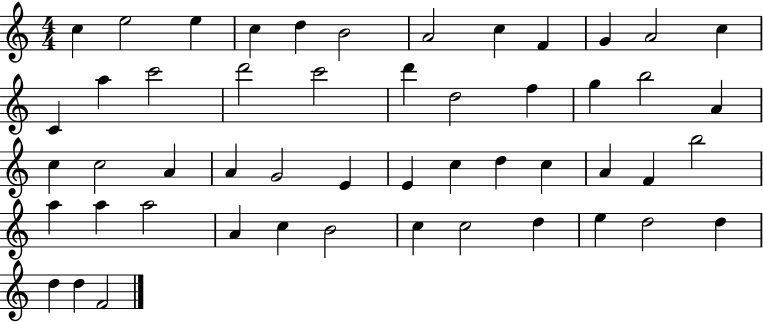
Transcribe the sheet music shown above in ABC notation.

X:1
T:
M:4/4
L:1/8
K:C
c2 e4 e2 | c2 d2 B4 | A4 c2 F2 | G2 A4 c2 |
C2 a2 c'4 | d'4 c'4 | d'2 d4 f2 | g2 b4 A2 |
c2 c4 A2 | A2 G4 E2 | E2 c2 d2 c2 | A2 F2 b4 |
a2 a2 a4 | A2 c2 B4 | c2 c4 d2 | e2 d4 d2 |
d2 d2 F4 |]